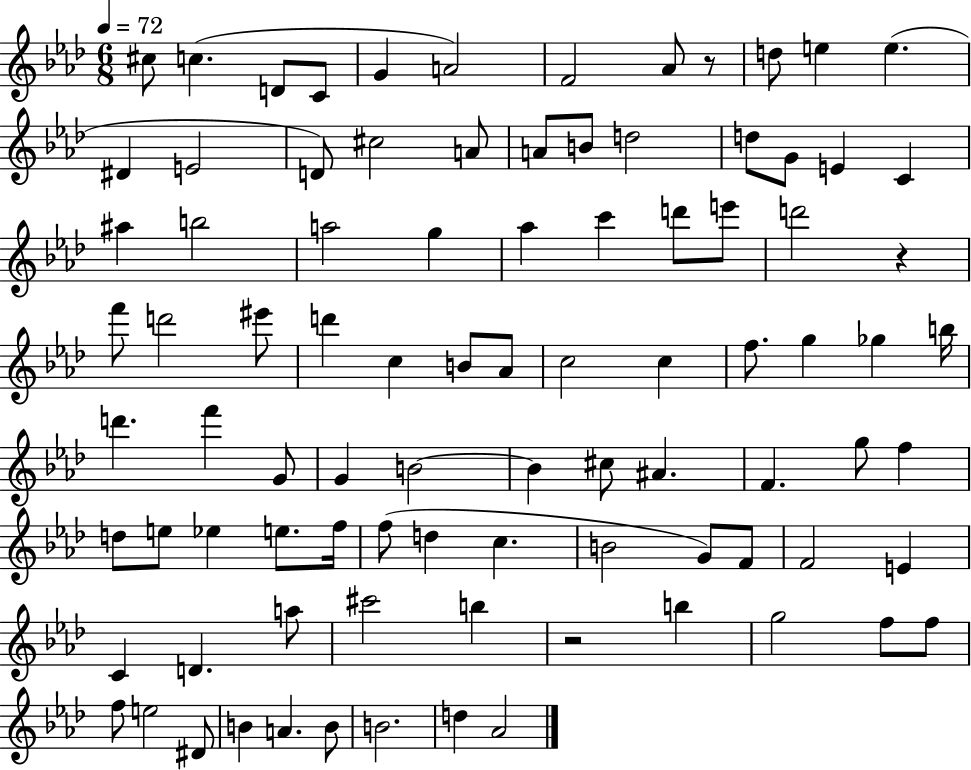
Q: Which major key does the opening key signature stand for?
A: Ab major